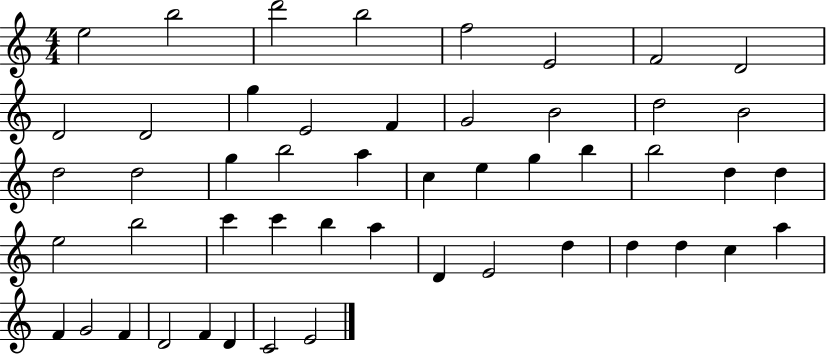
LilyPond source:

{
  \clef treble
  \numericTimeSignature
  \time 4/4
  \key c \major
  e''2 b''2 | d'''2 b''2 | f''2 e'2 | f'2 d'2 | \break d'2 d'2 | g''4 e'2 f'4 | g'2 b'2 | d''2 b'2 | \break d''2 d''2 | g''4 b''2 a''4 | c''4 e''4 g''4 b''4 | b''2 d''4 d''4 | \break e''2 b''2 | c'''4 c'''4 b''4 a''4 | d'4 e'2 d''4 | d''4 d''4 c''4 a''4 | \break f'4 g'2 f'4 | d'2 f'4 d'4 | c'2 e'2 | \bar "|."
}